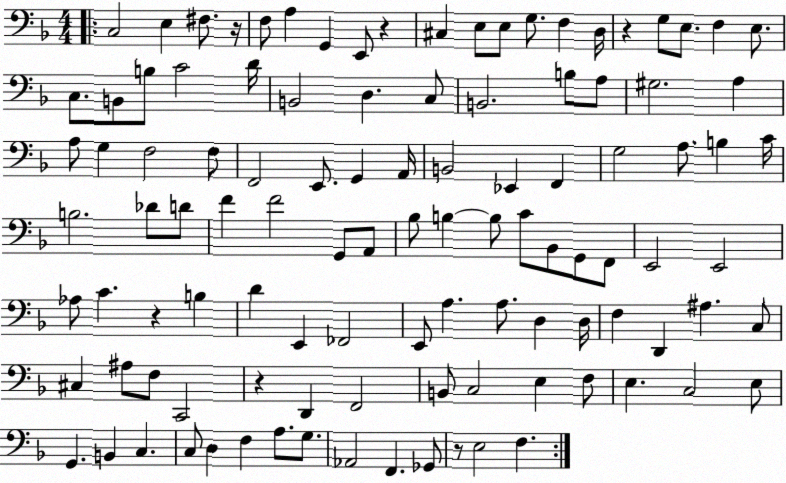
X:1
T:
M:4/4
L:1/8
K:F clef=bass
|: C,4 E,2 ^F,3/2 z/2 | F, A,2 G,,2 E,, z2 | ^C,2 E, E, G,3/2 F,2 D,/2 | z2 G, E,3/2 F,2 E,3/2 |
C,3/2 =B,, =B, C4 D/2 | =B,,4 D,3 C, | =B,,6 =B, A, | ^G,6 A,2 |
A, G,2 F,4 F, | F,,4 E,,3/2 G,,2 A,,/2 | =B,,4 _E,,2 F,,2 | G,4 A,3/2 =B,2 C/2 |
=B,6 _D =D | F2 F4 G,, A,, | B, =B,2- =B, C _B,, G,, F,, | E,,4 E,,4 |
_A, C3 z2 =B,2 | D2 E,,2 _F,,4 | E,, A,3 A,3/2 D,2 D,/2 | F,2 D,,2 ^A,3 C, |
^C,2 ^A, F, =C,,4 | z2 D,,2 F,,4 | =B,, C,4 E,2 F, | E,3 C,4 E, |
G,,3 =B,,2 C,3 | C, D,2 F,2 A,3/2 G,3/2 | _A,,4 F,,3 _G,, | z E,4 F,3 :|